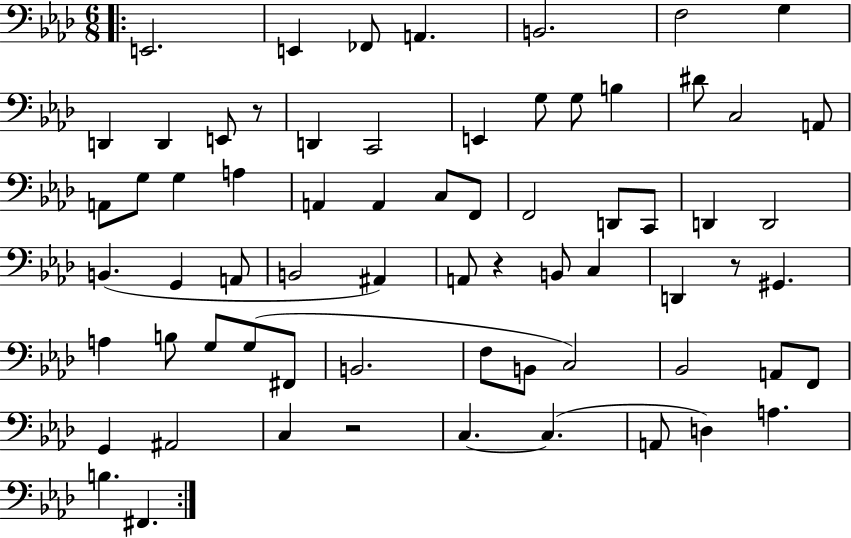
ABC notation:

X:1
T:
M:6/8
L:1/8
K:Ab clef=bass
|: =E,,6 | =E,,2 _F,, =A,,3 | =B,,6 | F,4 G,2 |
=D,,2 =D,,2 =E,, z | =D,,2 C,,4 | =E,,2 G, G, =B,2 | ^D C,4 =A,, |
=A,, G, G,2 =A,2 | =A,,2 =A,,2 C, F,, | F,,4 =D,, C,, | =D,,2 =D,,4 |
(=B,,3 G,,2 =A,, | =B,,4 ^A,,2) | =A,, z2 =B,, C,2 | =D,,2 z ^G,,3 |
=A,2 =B, G, (G, ^F,, | =B,,6 | F, =B,, C,4) | B,,4 =A,, F,, |
G,,2 ^A,,4 | C,2 z4 | C,3- (C,3 | =A,, =D,2) =A,3 |
=B,3 ^F,,3 :|